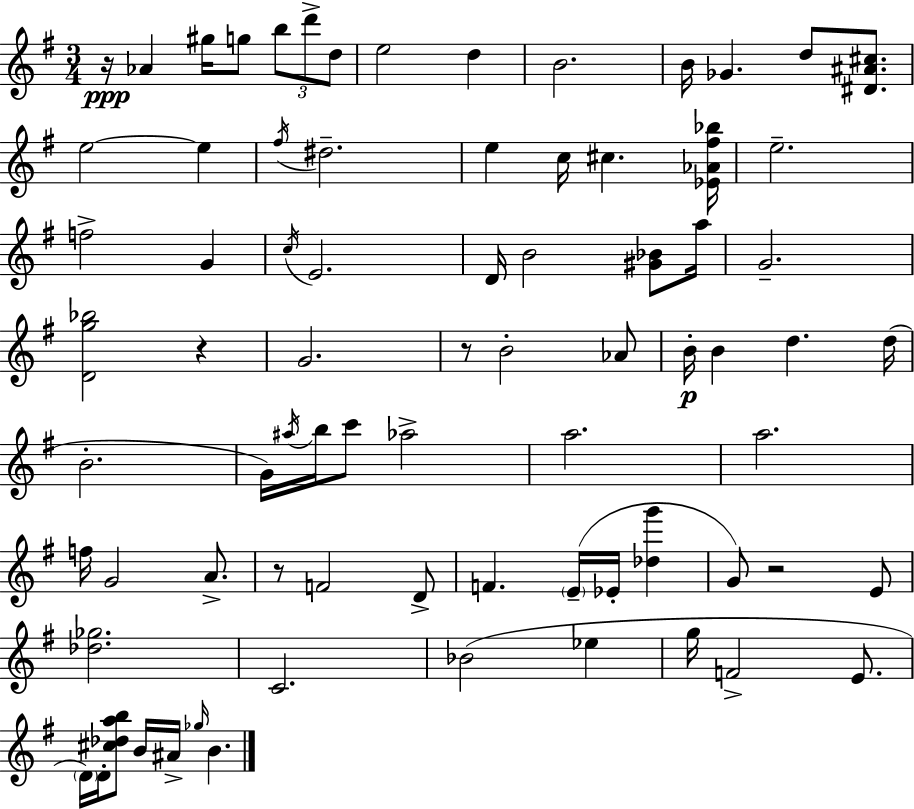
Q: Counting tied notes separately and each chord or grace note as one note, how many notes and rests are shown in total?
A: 77